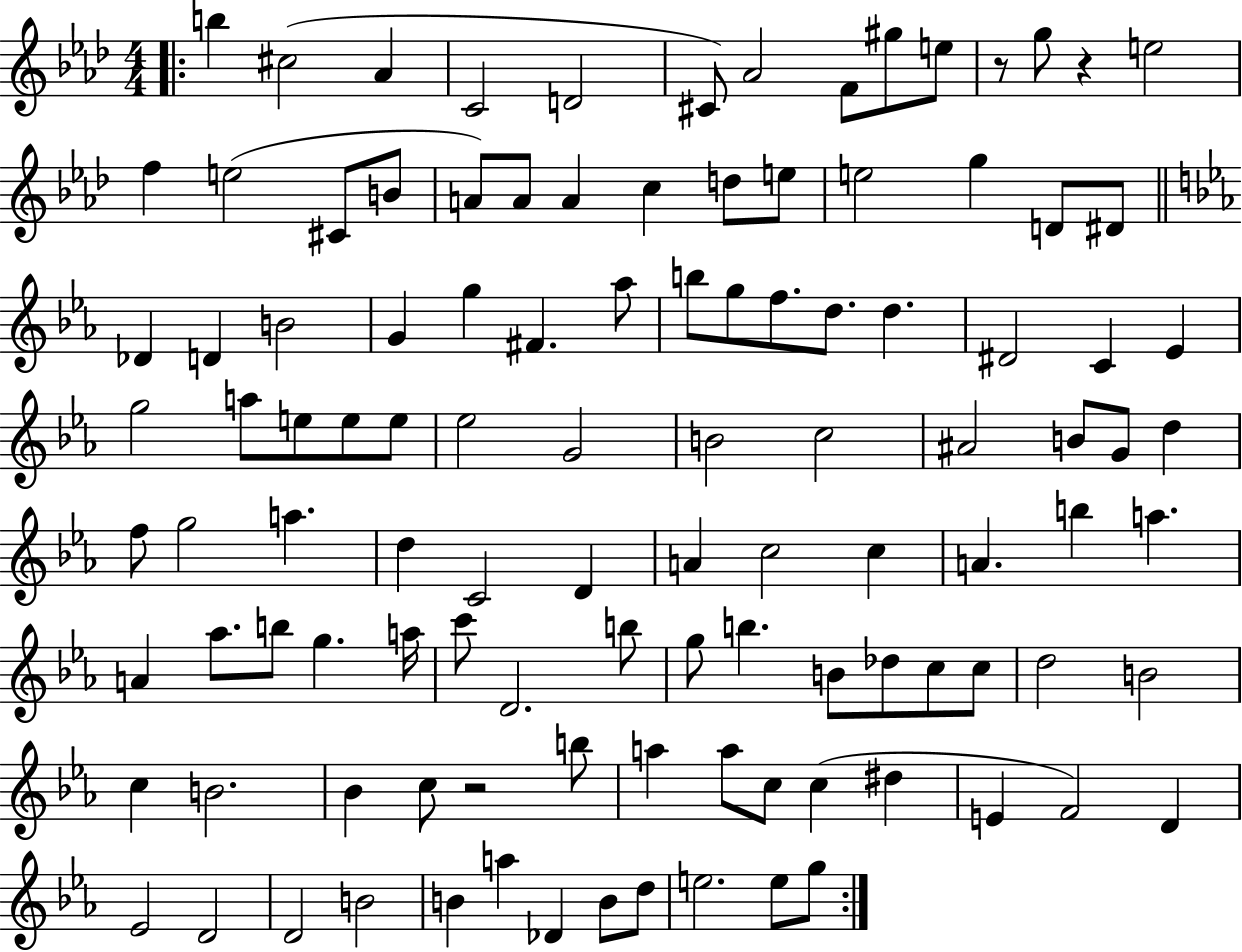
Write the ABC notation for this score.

X:1
T:
M:4/4
L:1/8
K:Ab
|: =b2 (^c4 A2 | C4 =D4 | ^C) A4 F ^g =e | z g z2 =e4 |
f2 (=e4 ^C =B | =A) =A =A2 c2 =d =e | =e4 g2 =D ^D ||
K:Cm
_D2 =D2 =B4 | G2 g2 ^F3 a | =b g f3/2 d3/2 d3 | ^D4 C2 E2 |
g4 =a =e =e =e | e4 G4 | =B4 c4 | ^A4 =B G d2 |
f g4 =a3 | d2 C4 D2 | =A2 c4 c2 | =A3 =b2 =a3 |
=A2 _a3/2 =b g3 =a/2 | c' D6 =b | g =b3 =B _d c c | d4 =B4 |
c2 =B6 | B2 c z4 =b | =a2 =a c (c2 ^d2 | =E2 F4) D2 |
E4 D4 | D4 =B4 | =B2 =a2 _D2 =B =d | =e6 =e g :|